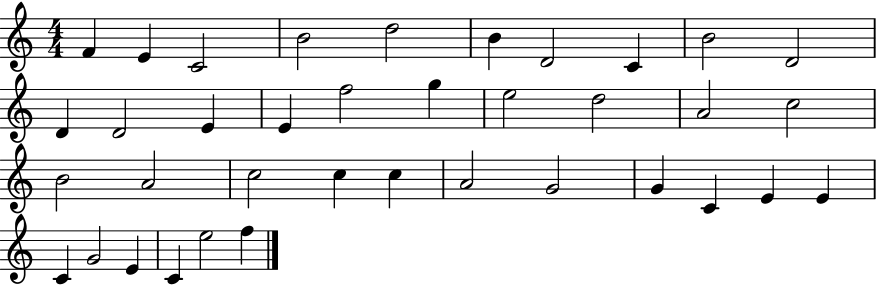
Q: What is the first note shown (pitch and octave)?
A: F4